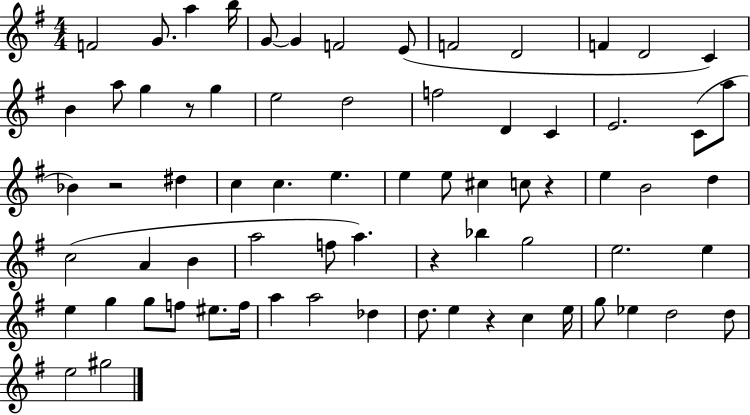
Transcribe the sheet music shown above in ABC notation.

X:1
T:
M:4/4
L:1/8
K:G
=F4 G3/2 a2 b/2 | G- G2 =F4 (E | =F4 D4 | =F2 D4 C2) |
B2 a g2 z g2 | e4 d4 | =f4 D2 C2 | E6 (C a |
_B2) z4 ^d2 | c2 c3 e3 | e2 e ^c2 =c z2 | e2 B4 d2 |
(c4 A2 B2 | a4 =f a3) | z2 _b2 g4 | e6 e2 |
e2 g2 g =f ^e3/2 =f/2 | a2 a4 _d2 | d3/2 e2 z2 c2 e/2 | g _e2 d4 d |
e4 ^g4 |]